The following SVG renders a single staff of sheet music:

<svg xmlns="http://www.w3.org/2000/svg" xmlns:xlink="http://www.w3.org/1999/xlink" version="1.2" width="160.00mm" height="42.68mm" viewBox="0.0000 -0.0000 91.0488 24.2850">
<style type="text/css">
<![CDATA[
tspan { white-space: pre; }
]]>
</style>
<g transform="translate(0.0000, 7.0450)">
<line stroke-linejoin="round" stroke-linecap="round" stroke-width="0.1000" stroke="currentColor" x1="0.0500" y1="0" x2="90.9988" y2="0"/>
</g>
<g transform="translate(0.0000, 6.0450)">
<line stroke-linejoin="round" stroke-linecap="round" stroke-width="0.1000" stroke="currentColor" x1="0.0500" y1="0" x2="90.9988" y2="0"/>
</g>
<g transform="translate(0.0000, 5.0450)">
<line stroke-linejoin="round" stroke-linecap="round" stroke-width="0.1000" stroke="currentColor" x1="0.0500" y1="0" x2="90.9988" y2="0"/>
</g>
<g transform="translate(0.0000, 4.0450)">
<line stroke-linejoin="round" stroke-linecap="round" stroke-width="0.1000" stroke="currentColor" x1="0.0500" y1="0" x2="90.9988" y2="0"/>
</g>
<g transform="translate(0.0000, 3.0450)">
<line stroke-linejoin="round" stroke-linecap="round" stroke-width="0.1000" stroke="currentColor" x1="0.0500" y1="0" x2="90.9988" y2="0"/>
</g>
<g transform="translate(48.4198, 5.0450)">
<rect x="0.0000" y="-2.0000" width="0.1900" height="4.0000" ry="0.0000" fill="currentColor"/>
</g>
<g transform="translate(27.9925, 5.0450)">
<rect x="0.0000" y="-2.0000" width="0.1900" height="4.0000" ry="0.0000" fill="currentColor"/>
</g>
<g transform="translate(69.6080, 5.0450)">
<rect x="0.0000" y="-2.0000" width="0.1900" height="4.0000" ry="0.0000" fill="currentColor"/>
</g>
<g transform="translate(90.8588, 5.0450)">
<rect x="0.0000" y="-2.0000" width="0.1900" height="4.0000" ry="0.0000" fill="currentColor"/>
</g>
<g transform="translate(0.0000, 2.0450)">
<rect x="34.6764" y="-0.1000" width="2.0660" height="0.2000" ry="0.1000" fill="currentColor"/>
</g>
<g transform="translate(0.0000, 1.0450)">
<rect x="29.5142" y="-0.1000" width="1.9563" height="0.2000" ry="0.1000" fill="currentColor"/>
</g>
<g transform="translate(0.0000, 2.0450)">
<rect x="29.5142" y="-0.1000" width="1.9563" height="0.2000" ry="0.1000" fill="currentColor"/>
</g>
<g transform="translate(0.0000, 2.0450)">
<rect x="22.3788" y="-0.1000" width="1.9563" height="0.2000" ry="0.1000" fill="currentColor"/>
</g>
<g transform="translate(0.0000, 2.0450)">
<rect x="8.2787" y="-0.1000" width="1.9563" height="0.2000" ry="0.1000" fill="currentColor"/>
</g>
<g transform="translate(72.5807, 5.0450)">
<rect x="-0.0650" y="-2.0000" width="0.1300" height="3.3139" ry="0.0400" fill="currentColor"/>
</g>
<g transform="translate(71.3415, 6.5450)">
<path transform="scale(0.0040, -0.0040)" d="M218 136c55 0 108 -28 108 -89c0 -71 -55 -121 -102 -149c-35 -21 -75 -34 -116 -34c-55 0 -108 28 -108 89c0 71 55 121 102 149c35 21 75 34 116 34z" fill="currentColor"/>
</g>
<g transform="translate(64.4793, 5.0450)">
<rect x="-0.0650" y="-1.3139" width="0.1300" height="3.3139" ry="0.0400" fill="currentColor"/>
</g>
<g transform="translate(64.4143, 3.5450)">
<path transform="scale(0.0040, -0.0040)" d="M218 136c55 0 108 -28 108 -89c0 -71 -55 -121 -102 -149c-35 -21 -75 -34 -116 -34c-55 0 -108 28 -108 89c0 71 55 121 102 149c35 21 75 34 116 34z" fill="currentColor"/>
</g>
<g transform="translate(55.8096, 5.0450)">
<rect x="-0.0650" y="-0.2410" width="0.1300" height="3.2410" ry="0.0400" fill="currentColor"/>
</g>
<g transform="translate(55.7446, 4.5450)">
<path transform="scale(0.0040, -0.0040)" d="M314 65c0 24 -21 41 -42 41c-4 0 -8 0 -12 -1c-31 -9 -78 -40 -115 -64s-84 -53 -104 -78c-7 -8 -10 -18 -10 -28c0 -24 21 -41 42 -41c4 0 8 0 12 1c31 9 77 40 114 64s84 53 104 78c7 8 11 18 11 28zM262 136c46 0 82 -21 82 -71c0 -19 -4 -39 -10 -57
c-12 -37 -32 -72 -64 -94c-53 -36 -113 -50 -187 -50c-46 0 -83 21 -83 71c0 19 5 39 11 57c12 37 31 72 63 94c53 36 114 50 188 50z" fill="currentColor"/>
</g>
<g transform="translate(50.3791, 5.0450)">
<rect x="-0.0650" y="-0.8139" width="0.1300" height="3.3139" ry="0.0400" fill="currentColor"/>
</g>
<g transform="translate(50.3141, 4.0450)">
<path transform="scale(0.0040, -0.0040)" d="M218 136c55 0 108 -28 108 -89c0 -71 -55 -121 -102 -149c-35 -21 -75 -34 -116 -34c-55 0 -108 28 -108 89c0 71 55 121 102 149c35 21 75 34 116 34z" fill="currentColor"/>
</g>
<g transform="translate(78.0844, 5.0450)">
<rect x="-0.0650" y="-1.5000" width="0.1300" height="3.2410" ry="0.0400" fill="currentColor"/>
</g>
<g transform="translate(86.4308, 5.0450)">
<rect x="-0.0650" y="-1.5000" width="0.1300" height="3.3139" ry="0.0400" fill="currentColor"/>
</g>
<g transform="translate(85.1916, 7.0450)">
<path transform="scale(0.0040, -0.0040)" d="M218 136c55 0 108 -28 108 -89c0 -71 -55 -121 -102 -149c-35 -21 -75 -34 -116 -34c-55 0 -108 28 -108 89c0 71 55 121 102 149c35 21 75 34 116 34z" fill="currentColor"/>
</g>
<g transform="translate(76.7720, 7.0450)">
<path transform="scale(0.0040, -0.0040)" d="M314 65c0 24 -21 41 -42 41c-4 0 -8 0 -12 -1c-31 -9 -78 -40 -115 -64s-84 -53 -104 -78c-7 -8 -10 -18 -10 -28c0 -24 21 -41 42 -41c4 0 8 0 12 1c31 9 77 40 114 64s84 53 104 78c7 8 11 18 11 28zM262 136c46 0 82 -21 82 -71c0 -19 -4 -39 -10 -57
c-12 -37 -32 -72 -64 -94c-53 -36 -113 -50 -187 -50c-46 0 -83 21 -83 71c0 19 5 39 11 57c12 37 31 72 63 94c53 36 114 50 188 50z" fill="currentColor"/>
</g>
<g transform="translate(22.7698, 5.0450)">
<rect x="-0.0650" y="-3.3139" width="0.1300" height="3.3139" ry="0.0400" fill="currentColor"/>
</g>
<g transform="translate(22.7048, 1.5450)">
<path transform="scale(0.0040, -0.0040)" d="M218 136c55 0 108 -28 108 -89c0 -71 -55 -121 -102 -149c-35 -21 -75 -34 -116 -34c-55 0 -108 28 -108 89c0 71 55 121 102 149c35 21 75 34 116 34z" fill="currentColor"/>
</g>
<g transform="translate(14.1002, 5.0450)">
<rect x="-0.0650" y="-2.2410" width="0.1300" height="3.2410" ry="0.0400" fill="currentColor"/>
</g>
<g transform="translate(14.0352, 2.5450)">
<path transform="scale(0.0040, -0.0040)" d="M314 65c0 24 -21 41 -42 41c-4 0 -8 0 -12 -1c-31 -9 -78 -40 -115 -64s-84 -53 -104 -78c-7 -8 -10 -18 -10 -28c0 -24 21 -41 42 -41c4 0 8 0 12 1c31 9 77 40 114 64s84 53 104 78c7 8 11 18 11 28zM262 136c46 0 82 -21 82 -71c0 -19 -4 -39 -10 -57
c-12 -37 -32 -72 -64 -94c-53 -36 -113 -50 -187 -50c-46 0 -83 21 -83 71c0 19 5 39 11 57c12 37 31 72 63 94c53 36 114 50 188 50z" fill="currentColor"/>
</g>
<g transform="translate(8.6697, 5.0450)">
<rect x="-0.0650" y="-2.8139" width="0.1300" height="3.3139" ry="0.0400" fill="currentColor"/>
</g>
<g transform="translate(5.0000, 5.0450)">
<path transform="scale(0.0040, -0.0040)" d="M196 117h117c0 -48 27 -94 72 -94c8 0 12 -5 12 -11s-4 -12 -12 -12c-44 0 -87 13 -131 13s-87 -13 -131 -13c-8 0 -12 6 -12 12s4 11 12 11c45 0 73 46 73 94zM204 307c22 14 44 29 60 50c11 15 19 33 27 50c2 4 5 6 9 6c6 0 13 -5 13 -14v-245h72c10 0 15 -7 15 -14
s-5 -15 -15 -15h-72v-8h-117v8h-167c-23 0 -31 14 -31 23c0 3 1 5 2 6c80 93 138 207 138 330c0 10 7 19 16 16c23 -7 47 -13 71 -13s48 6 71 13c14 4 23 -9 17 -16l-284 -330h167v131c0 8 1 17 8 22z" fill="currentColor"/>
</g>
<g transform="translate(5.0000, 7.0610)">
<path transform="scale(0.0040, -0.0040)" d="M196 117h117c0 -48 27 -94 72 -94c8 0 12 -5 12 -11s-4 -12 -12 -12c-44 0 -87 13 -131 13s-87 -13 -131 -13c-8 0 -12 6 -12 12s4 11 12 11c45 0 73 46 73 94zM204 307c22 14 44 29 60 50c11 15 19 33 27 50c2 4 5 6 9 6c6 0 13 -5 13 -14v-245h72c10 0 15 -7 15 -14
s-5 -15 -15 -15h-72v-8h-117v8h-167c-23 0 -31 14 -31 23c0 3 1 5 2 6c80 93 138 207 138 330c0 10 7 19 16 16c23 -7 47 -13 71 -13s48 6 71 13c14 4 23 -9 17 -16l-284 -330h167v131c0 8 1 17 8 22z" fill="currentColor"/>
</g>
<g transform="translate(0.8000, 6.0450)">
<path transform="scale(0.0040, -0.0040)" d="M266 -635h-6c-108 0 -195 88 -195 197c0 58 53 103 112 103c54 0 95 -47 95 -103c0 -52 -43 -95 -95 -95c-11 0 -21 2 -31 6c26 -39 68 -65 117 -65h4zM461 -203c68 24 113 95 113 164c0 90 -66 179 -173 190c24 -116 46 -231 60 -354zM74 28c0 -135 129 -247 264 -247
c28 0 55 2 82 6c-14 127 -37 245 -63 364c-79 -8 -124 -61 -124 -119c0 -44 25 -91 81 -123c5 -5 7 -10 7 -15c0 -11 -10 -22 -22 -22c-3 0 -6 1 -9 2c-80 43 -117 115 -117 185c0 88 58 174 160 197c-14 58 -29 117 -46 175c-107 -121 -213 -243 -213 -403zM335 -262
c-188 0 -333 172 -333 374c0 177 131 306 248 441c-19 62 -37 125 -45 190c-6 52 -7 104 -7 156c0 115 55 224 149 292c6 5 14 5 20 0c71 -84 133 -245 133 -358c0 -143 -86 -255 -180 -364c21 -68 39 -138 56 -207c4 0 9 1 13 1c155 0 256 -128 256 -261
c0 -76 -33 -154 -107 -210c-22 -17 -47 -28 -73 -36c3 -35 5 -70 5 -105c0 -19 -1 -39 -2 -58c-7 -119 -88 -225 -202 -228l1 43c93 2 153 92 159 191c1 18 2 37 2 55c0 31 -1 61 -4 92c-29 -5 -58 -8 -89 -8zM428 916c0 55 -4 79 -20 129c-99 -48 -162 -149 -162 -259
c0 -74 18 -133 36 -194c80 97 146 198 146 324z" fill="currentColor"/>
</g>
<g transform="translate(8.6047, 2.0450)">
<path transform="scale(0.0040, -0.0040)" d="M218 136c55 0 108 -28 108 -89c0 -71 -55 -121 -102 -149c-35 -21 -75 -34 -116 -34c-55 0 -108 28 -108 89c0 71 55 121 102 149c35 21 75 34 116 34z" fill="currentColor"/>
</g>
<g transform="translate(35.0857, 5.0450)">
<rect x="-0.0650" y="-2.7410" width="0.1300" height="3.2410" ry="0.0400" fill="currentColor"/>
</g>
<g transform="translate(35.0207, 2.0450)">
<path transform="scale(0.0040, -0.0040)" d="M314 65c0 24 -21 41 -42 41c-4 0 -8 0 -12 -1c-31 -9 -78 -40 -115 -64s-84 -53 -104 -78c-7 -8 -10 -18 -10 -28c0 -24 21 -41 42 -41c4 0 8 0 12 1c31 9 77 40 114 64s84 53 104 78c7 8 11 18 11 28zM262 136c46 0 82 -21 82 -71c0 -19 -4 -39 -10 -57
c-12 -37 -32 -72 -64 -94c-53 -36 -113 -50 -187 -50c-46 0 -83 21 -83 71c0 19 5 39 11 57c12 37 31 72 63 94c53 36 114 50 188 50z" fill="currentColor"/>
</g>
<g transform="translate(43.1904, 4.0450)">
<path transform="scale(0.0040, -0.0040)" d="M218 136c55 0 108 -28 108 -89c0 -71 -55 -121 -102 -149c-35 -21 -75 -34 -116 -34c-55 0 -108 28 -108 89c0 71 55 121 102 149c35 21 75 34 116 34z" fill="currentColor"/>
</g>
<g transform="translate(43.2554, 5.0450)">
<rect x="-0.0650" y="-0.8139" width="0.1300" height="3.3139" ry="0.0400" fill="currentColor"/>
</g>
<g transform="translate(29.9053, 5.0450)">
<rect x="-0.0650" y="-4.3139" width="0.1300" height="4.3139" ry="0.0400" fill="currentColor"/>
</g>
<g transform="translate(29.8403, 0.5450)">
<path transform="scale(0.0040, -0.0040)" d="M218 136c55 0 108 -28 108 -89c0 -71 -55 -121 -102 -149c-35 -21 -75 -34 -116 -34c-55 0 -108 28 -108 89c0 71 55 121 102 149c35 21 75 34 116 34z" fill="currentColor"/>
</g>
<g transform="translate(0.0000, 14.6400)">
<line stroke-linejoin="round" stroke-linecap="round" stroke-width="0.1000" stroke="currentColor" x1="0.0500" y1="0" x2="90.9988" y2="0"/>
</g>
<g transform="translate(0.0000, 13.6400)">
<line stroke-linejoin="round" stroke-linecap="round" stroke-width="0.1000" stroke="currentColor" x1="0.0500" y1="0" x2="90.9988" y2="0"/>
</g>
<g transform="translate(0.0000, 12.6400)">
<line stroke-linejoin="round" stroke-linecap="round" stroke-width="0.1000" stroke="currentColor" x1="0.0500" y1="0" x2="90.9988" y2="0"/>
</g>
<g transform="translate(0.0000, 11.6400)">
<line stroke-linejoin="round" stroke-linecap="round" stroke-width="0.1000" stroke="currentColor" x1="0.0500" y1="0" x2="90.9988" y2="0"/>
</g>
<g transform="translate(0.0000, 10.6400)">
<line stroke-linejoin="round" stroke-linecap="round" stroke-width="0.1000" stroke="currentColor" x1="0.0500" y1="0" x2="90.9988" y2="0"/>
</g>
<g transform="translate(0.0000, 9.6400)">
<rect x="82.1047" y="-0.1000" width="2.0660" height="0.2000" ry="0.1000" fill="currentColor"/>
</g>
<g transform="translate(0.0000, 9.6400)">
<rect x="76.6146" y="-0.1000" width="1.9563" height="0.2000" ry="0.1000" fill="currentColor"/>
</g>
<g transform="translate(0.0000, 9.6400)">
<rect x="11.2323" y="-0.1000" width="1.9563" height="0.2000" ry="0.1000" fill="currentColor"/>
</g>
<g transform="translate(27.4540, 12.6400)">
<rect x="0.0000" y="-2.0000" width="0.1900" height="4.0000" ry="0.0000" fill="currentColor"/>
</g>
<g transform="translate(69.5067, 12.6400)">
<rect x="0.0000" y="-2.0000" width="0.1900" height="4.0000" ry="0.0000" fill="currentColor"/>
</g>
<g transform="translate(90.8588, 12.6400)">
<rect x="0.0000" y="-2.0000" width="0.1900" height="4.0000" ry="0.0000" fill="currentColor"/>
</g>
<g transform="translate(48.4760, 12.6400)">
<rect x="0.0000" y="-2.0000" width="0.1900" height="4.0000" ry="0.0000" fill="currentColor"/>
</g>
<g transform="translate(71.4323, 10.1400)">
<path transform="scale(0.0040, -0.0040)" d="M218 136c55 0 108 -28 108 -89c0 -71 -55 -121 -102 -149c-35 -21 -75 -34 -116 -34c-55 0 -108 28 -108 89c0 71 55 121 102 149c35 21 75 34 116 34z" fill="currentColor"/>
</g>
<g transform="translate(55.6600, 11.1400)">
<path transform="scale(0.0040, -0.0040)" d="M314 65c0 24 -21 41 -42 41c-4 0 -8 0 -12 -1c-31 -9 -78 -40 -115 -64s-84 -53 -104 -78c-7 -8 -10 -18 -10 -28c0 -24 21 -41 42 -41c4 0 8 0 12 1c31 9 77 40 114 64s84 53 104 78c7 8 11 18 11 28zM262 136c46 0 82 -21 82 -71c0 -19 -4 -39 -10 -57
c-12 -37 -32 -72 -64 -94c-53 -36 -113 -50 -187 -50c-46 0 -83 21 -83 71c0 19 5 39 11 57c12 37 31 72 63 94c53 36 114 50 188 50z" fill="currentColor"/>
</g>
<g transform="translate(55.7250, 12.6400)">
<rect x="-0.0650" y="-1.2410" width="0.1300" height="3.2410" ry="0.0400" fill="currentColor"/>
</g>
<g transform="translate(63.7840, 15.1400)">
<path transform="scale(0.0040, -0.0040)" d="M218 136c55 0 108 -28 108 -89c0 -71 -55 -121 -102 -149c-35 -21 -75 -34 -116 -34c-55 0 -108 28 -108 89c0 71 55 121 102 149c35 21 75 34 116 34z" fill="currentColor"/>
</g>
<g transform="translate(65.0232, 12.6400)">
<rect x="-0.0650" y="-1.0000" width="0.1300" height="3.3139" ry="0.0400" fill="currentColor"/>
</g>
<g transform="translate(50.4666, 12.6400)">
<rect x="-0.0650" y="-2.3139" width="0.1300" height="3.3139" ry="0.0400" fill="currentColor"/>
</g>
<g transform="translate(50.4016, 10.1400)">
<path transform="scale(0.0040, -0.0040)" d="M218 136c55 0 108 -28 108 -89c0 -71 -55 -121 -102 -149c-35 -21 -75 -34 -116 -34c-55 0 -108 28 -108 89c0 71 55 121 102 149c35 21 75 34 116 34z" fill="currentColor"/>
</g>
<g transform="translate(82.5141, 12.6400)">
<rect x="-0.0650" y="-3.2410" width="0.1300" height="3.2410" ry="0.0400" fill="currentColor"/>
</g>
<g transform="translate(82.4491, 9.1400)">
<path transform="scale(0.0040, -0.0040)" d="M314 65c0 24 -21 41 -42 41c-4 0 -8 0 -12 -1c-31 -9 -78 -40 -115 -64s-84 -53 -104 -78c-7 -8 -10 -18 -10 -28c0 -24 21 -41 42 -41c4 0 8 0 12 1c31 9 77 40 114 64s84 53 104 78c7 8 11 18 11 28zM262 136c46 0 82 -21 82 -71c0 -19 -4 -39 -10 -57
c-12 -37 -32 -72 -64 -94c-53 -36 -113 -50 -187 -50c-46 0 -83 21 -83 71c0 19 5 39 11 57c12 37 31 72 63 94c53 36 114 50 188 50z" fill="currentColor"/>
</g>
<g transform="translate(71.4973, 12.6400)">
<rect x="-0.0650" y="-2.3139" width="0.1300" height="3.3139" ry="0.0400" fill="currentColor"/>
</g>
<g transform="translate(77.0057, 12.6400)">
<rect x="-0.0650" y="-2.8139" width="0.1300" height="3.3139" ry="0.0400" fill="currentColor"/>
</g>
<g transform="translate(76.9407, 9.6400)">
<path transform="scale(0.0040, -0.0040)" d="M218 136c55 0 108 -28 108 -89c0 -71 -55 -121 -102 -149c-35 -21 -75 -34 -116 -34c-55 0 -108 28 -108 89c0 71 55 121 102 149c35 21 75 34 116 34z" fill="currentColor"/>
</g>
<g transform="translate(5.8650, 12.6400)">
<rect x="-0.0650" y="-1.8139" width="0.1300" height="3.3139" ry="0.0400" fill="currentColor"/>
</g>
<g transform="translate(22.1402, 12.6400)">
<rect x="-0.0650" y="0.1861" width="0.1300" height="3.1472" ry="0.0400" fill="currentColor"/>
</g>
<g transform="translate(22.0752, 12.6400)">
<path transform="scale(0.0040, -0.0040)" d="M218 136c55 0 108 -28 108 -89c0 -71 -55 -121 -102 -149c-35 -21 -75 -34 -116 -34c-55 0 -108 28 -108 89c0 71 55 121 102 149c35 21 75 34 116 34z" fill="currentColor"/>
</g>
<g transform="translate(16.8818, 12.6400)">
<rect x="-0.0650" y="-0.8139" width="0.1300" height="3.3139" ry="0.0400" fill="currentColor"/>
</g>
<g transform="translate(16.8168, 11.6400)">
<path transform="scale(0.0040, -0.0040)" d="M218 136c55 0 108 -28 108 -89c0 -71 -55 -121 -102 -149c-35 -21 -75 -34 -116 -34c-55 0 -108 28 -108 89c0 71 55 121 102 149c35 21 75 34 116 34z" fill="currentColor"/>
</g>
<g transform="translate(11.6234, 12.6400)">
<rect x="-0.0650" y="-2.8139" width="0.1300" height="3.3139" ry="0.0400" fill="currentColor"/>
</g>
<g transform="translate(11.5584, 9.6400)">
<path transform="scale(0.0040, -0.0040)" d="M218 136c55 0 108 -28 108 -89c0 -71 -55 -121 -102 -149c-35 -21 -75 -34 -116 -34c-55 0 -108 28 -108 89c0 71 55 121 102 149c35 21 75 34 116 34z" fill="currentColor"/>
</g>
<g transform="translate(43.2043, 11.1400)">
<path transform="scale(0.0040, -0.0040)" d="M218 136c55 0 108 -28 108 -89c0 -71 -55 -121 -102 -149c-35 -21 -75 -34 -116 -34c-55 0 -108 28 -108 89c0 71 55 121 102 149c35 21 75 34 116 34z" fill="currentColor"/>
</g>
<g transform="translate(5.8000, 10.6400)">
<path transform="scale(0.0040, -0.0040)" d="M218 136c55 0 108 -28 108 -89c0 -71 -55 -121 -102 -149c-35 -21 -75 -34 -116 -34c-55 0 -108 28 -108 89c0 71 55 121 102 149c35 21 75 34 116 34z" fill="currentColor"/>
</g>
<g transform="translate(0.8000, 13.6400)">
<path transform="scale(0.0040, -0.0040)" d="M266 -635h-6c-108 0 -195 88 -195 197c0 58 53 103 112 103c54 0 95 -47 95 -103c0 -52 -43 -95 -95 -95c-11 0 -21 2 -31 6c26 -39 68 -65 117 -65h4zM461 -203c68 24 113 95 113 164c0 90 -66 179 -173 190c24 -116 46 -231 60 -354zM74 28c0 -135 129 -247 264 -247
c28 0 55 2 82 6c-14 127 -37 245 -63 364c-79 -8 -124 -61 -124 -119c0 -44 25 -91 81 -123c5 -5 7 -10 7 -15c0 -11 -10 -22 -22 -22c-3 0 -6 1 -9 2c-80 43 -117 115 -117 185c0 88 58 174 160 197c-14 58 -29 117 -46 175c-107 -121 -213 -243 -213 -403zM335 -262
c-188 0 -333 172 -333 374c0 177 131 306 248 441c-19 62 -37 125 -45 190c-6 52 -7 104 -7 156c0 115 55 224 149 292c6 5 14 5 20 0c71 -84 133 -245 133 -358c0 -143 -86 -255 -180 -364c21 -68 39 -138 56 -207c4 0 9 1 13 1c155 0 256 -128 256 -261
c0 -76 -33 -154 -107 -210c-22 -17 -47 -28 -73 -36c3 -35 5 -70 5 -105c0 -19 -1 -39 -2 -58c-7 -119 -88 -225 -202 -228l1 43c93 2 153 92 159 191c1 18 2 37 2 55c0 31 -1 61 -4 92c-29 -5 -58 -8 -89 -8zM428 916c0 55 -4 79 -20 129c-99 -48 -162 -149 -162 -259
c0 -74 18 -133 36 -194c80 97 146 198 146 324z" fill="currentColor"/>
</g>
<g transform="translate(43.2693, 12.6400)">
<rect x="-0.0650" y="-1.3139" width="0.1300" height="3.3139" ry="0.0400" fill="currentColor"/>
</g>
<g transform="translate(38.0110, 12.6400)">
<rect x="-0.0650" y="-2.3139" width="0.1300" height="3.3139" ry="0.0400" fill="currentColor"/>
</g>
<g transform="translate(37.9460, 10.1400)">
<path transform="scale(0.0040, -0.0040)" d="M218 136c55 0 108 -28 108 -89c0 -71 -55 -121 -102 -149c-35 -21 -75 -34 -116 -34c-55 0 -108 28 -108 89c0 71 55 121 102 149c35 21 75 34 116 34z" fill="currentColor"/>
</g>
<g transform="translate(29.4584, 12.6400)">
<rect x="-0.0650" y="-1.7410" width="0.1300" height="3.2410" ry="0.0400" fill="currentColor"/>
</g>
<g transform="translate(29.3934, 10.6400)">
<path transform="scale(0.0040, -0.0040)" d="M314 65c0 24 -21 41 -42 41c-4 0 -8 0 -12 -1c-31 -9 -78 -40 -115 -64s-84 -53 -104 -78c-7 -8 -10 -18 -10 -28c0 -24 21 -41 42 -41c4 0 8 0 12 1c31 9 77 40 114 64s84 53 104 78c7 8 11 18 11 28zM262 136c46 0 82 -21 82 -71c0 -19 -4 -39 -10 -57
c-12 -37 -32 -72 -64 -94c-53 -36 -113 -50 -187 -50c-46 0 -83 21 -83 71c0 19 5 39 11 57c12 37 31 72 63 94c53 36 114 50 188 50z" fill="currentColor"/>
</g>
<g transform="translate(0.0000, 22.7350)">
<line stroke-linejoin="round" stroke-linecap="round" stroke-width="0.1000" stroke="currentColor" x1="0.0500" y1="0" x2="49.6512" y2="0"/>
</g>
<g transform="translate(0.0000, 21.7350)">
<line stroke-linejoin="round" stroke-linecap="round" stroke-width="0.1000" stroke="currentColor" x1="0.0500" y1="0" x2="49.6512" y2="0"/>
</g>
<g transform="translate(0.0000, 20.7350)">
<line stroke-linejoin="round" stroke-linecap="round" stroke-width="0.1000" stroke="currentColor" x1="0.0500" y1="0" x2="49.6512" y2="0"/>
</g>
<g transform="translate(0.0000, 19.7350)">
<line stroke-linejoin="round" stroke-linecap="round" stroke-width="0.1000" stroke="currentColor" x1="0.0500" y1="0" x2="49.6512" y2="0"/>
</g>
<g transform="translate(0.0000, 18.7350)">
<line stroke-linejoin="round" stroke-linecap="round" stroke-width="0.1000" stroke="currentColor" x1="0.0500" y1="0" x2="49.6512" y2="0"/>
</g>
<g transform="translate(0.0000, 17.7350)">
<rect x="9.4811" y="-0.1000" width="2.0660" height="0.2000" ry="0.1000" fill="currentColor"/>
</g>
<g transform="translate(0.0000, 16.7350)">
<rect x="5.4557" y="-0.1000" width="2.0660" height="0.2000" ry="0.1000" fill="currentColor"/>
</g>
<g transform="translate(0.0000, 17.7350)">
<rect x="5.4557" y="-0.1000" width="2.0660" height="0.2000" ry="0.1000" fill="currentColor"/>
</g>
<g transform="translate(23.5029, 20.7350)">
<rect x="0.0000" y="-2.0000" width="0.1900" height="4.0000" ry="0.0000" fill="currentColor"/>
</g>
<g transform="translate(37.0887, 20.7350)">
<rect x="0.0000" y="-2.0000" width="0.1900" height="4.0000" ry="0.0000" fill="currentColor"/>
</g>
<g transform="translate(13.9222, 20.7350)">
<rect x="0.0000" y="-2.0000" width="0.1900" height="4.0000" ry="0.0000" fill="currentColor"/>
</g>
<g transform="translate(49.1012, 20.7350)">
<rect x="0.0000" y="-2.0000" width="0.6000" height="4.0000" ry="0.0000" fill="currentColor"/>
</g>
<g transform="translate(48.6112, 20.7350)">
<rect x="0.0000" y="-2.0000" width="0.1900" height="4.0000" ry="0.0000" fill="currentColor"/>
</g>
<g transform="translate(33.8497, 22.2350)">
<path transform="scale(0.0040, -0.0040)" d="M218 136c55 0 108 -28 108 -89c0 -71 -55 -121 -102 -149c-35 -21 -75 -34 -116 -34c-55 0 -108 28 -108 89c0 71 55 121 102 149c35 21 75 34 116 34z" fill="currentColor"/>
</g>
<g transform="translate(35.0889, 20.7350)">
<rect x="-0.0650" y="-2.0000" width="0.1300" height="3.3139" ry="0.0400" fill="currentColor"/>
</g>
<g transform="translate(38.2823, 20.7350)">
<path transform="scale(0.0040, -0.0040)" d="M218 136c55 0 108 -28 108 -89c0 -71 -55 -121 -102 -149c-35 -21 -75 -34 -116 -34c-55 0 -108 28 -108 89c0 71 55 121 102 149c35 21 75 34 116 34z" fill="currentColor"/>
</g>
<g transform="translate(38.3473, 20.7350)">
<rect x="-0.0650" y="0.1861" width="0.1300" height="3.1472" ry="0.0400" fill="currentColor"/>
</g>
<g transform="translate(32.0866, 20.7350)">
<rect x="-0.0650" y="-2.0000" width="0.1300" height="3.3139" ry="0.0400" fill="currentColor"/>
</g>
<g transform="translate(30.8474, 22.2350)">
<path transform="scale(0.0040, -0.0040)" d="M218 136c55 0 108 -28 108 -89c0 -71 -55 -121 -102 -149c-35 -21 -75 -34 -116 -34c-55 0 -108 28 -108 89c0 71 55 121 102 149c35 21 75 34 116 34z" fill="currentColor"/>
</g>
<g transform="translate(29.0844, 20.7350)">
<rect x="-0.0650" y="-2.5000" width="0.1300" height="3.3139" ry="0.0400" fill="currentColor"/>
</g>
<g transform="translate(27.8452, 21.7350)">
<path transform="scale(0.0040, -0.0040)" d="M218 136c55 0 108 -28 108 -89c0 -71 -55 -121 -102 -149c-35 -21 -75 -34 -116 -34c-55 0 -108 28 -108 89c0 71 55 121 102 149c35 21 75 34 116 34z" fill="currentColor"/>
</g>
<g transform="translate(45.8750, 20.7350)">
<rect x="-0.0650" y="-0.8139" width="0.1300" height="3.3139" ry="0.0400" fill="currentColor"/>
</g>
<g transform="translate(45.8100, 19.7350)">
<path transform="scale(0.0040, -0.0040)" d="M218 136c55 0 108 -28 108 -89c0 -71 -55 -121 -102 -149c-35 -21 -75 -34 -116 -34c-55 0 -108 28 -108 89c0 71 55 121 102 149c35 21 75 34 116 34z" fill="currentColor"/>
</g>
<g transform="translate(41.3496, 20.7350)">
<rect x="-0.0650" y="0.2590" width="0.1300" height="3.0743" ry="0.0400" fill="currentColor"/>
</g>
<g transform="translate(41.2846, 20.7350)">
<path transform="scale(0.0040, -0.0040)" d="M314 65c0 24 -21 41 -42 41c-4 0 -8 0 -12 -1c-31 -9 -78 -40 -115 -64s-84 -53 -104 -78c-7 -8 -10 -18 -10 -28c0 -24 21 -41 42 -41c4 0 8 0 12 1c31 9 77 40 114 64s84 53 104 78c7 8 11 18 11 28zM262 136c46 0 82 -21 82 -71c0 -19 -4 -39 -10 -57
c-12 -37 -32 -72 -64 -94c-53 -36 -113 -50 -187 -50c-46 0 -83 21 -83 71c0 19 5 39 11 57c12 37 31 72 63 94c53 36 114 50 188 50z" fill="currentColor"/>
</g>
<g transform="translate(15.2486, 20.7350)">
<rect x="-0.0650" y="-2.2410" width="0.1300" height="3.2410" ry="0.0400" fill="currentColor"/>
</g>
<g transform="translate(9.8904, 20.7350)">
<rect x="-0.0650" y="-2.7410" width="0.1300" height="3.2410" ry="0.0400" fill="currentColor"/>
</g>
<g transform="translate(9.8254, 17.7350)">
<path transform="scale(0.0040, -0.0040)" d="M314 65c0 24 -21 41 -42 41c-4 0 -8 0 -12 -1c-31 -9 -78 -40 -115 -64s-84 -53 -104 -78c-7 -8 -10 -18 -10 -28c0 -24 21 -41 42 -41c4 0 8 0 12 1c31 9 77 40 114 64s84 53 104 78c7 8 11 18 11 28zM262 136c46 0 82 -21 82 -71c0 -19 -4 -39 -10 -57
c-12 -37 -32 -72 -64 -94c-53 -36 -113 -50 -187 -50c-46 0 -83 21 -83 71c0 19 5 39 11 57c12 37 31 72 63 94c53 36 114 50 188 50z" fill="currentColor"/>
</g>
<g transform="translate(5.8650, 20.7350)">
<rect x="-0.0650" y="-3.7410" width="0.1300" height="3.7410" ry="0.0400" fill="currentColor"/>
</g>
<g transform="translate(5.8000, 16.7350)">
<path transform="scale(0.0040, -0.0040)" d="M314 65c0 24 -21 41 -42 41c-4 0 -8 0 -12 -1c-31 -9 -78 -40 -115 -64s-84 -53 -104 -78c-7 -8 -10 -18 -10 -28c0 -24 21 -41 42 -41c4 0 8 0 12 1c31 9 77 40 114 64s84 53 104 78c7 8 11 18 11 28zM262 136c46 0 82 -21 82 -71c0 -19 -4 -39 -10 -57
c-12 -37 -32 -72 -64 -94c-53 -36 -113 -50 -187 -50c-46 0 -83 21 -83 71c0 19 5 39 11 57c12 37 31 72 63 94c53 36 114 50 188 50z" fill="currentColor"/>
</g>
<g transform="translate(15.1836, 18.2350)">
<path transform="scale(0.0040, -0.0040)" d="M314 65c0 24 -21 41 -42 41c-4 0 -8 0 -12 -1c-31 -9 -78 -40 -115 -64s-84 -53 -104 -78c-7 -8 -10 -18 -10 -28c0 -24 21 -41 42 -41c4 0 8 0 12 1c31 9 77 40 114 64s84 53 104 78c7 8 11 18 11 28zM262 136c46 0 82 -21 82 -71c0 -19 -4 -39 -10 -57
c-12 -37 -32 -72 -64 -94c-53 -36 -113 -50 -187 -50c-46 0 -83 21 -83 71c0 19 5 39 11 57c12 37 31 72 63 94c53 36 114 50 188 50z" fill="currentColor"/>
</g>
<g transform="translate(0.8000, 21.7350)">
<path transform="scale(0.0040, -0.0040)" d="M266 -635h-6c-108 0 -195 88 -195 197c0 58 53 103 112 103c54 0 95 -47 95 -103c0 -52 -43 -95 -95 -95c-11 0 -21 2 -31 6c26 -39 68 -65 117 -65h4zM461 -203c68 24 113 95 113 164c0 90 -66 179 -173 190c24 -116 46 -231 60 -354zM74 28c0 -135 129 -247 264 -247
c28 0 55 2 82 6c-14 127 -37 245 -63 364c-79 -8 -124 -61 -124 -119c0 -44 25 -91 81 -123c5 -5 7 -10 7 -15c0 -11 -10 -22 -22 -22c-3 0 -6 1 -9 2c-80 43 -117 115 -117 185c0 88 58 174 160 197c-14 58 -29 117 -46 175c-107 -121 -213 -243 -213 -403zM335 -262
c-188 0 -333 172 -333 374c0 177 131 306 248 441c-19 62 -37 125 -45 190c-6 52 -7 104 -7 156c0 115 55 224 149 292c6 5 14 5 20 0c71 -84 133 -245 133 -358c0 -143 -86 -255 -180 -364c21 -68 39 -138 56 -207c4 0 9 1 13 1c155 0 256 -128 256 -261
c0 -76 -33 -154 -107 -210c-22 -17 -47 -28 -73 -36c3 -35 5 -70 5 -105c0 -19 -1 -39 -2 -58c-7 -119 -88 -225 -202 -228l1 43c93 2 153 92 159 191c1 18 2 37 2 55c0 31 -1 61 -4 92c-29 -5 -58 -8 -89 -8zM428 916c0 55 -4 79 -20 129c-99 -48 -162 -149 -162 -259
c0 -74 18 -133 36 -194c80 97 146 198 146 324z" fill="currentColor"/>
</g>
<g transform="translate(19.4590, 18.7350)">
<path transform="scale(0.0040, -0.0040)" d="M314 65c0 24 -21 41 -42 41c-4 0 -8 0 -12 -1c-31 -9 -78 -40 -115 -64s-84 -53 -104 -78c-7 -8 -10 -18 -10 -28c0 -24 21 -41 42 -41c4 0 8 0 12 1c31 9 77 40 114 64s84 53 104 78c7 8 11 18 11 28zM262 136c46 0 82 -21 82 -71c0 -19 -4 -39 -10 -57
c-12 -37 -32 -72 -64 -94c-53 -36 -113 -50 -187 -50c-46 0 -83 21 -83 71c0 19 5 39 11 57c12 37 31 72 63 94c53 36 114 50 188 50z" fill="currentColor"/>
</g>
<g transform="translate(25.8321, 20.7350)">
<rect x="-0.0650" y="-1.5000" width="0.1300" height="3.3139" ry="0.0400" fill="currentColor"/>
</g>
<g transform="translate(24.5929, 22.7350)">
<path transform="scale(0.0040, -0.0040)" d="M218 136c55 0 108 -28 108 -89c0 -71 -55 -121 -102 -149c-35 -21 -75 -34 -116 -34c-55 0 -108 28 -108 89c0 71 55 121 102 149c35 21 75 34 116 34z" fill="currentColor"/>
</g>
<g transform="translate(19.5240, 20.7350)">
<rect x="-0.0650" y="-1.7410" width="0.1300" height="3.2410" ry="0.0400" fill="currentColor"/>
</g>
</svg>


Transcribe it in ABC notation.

X:1
T:
M:4/4
L:1/8
K:C
a2 g4 b2 | d'2 a4 d2 | d2 c4 e2 | F2 E4 E2 |
f2 a2 d2 B2 | f4 g2 e2 | g2 e4 D2 | g2 a2 b4 |
c'4 a4 | g4 f4 | E2 G2 F2 F2 | B2 B4 d2 |]